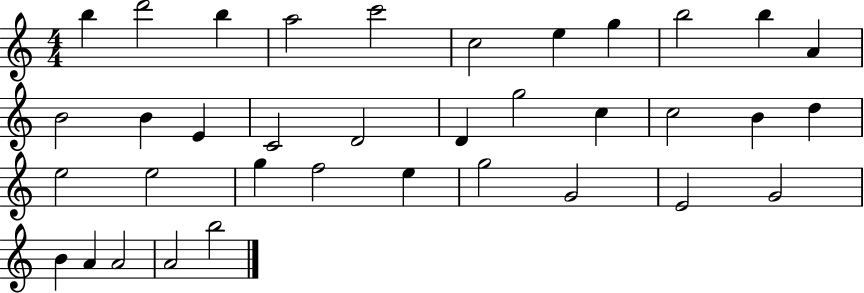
X:1
T:
M:4/4
L:1/8
K:C
b2 d'4 b2 | a4 c'4 | c4 e2 g2 | b4 b2 A2 |
B4 B2 E2 | C4 D4 | D2 g4 c2 | c4 B2 d2 |
e4 e4 | g2 f4 e2 | g4 G4 | E4 G4 |
B2 A2 A4 | A4 b4 |]